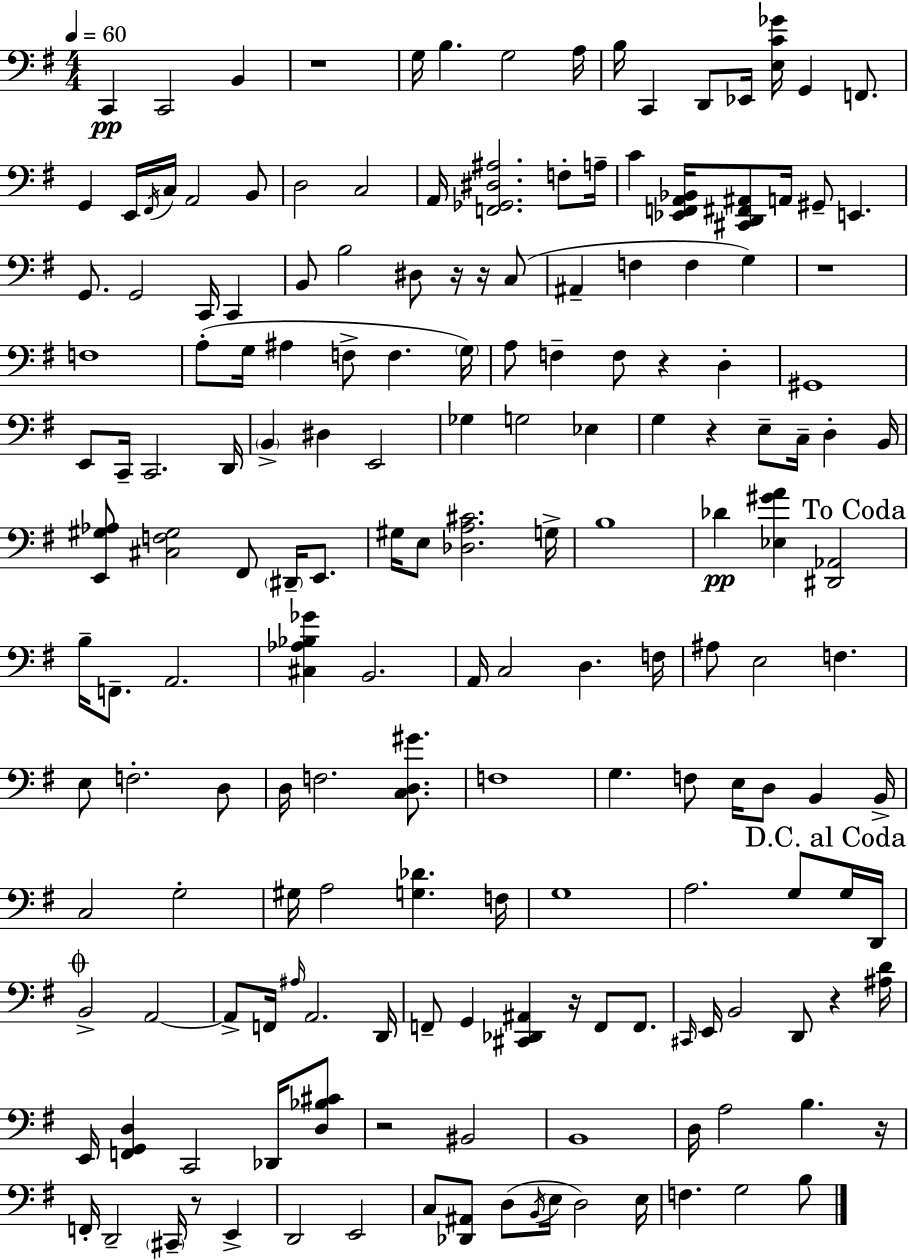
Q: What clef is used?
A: bass